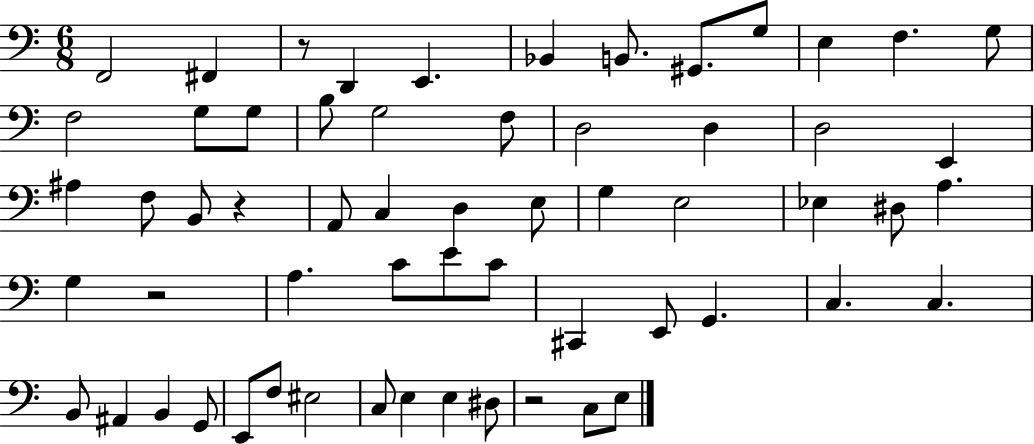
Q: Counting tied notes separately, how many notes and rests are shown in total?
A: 60